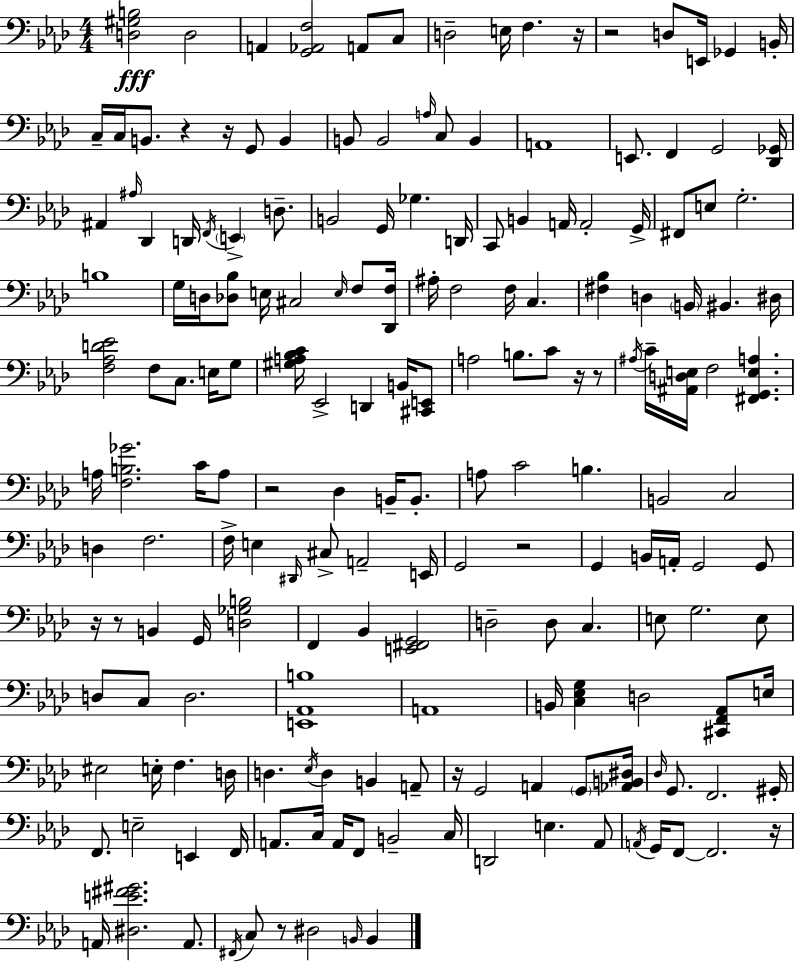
[D3,G#3,B3]/h D3/h A2/q [G2,Ab2,F3]/h A2/e C3/e D3/h E3/s F3/q. R/s R/h D3/e E2/s Gb2/q B2/s C3/s C3/s B2/e. R/q R/s G2/e B2/q B2/e B2/h {A3/s} C3/e B2/q A2/w E2/e. F2/q G2/h [Db2,Gb2]/s A#2/q {A#3/s} Db2/q D2/s {F2/s} E2/q D3/e. B2/h G2/s Gb3/q. D2/s C2/e B2/q A2/s A2/h G2/s F#2/e E3/e G3/h. B3/w G3/s D3/s [Db3,Bb3]/e E3/s C#3/h {E3/s} F3/e [Db2,F3]/s A#3/s F3/h F3/s C3/q. [F#3,Bb3]/q D3/q B2/s B#2/q. D#3/s [F3,Ab3,D4,Eb4]/h F3/e C3/e. E3/s G3/e [G#3,A3,Bb3,C4]/s Eb2/h D2/q B2/s [C#2,E2]/e A3/h B3/e. C4/e R/s R/e {A#3/s} C4/s [A#2,D3,E3]/s F3/h [F#2,G2,E3,A3]/q. A3/s [F3,B3,Gb4]/h. C4/s A3/e R/h Db3/q B2/s B2/e. A3/e C4/h B3/q. B2/h C3/h D3/q F3/h. F3/s E3/q {D#2/s} C#3/e A2/h E2/s G2/h R/h G2/q B2/s A2/s G2/h G2/e R/s R/e B2/q G2/s [D3,Gb3,B3]/h F2/q Bb2/q [E2,F#2,G2]/h D3/h D3/e C3/q. E3/e G3/h. E3/e D3/e C3/e D3/h. [E2,Ab2,B3]/w A2/w B2/s [C3,Eb3,G3]/q D3/h [C#2,F2,Ab2]/e E3/s E#3/h E3/s F3/q. D3/s D3/q. {Eb3/s} D3/q B2/q A2/e R/s G2/h A2/q G2/e [Ab2,B2,D#3]/s {Db3/s} G2/e. F2/h. G#2/s F2/e. E3/h E2/q F2/s A2/e. C3/s A2/s F2/e B2/h C3/s D2/h E3/q. Ab2/e {A2/s} G2/s F2/e F2/h. R/s A2/s [D#3,E4,F#4,G#4]/h. A2/e. {F#2/s} C3/e R/e D#3/h {B2/s} B2/q